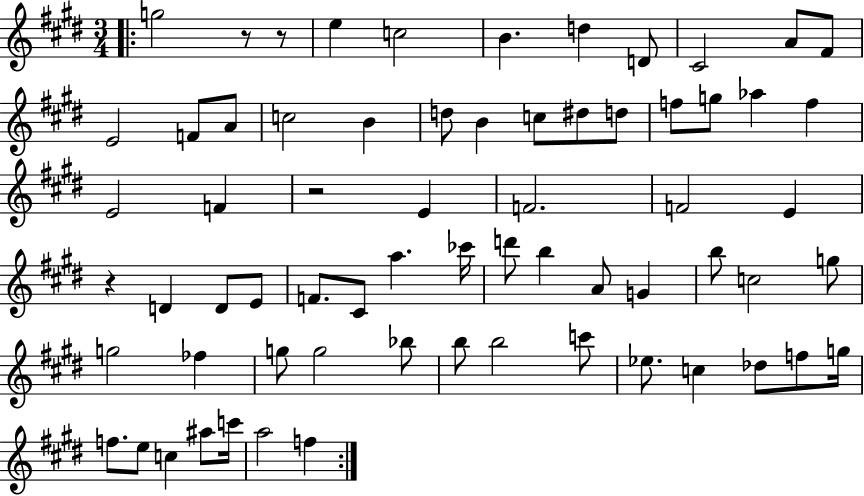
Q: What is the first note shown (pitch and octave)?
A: G5